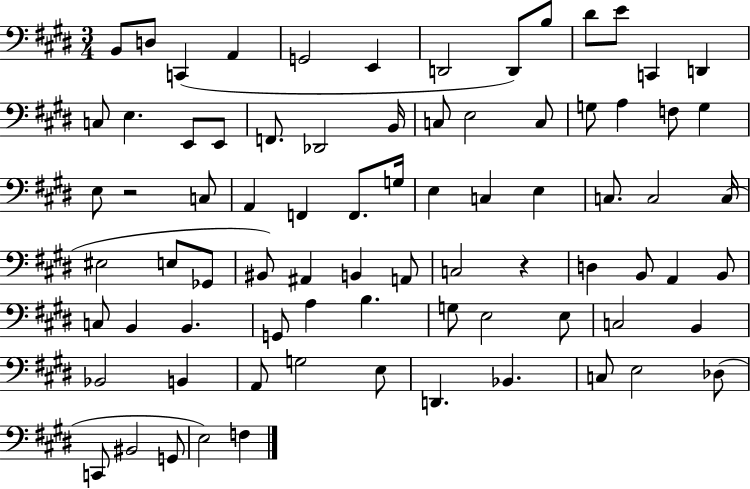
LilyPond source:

{
  \clef bass
  \numericTimeSignature
  \time 3/4
  \key e \major
  b,8 d8 c,4( a,4 | g,2 e,4 | d,2 d,8) b8 | dis'8 e'8 c,4 d,4 | \break c8 e4. e,8 e,8 | f,8. des,2 b,16 | c8 e2 c8 | g8 a4 f8 g4 | \break e8 r2 c8 | a,4 f,4 f,8. g16 | e4 c4 e4 | c8. c2 c16( | \break eis2 e8 ges,8 | bis,8) ais,4 b,4 a,8 | c2 r4 | d4 b,8 a,4 b,8 | \break c8 b,4 b,4. | g,8 a4 b4. | g8 e2 e8 | c2 b,4 | \break bes,2 b,4 | a,8 g2 e8 | d,4. bes,4. | c8 e2 des8( | \break c,8 bis,2 g,8 | e2) f4 | \bar "|."
}